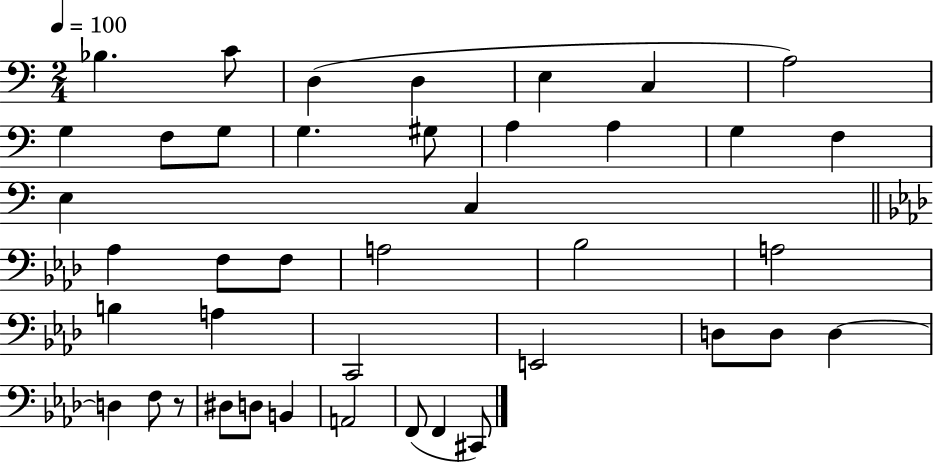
{
  \clef bass
  \numericTimeSignature
  \time 2/4
  \key c \major
  \tempo 4 = 100
  bes4. c'8 | d4( d4 | e4 c4 | a2) | \break g4 f8 g8 | g4. gis8 | a4 a4 | g4 f4 | \break e4 c4 | \bar "||" \break \key f \minor aes4 f8 f8 | a2 | bes2 | a2 | \break b4 a4 | c,2 | e,2 | d8 d8 d4~ | \break d4 f8 r8 | dis8 d8 b,4 | a,2 | f,8( f,4 cis,8) | \break \bar "|."
}